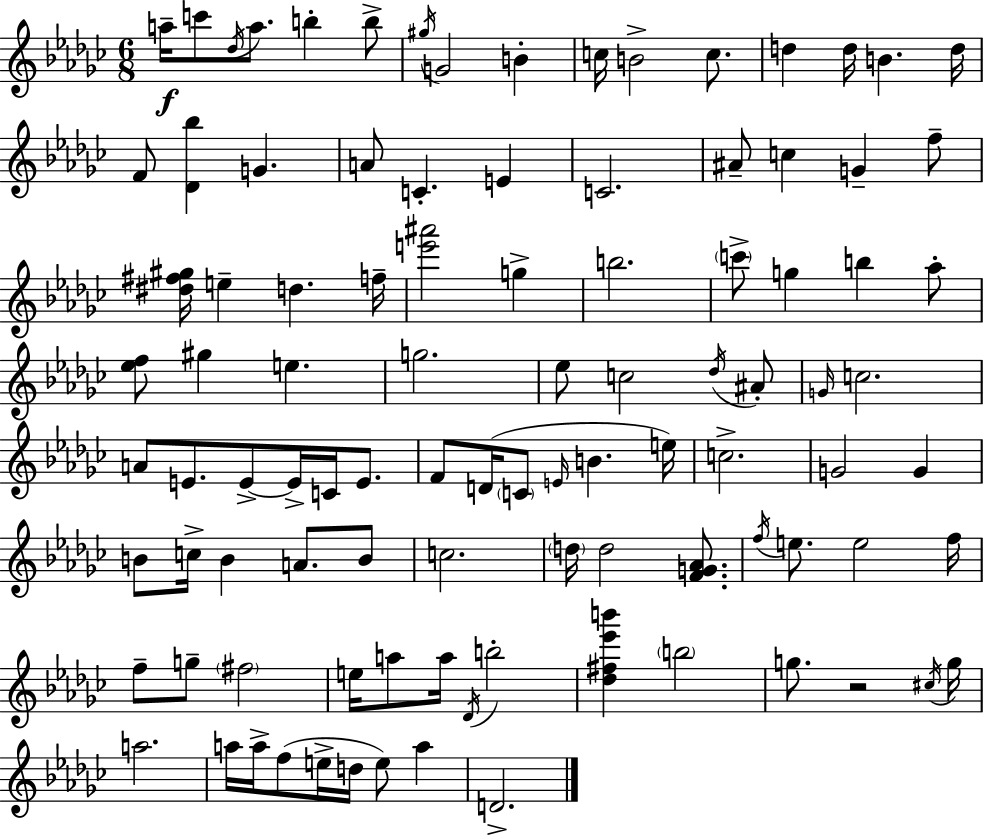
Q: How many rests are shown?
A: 1